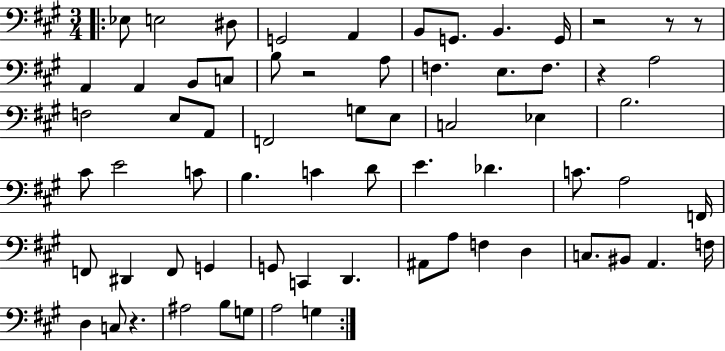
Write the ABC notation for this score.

X:1
T:
M:3/4
L:1/8
K:A clef=bass
|: _E, =E,4 ^D, | =G,,4 A,,2 | B,, =G,,3/2 B,,3 =G,,/2 | z4 z z |
A,,2 A,,2 B,, =C, | B, z4 A, | =F,3 E,3/2 =F,3/2 | z2 A,4 |
=F,4 E, A,, | =F,,4 =G, E, | =C,4 _E,2 | B,6 |
C E4 =C | B,3 =C2 D | E3 _D3 | =C3/2 A,4 =F,,/2 |
=F,, ^D,,2 =F,, =G,,2 | =G,, =C,,2 D,,3 | ^A,, =A, =F,2 D,2 | =C,3/2 ^B,, A,,3 =F,/2 |
D,2 =C, z3 | ^A,4 B, =G, | A,4 =G,2 :|